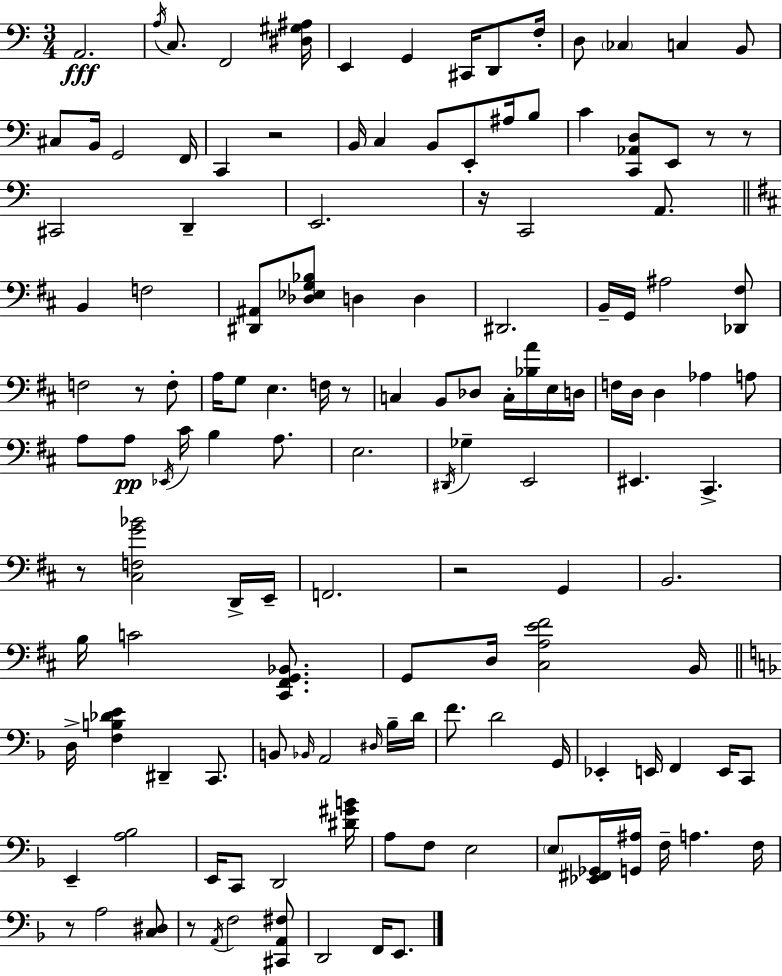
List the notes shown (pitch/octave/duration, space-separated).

A2/h. {A3/s} C3/e. F2/h [D#3,G#3,A#3]/s E2/q G2/q C#2/s D2/e F3/s D3/e Cb3/q C3/q B2/e C#3/e B2/s G2/h F2/s C2/q R/h B2/s C3/q B2/e E2/e A#3/s B3/e C4/q [C2,Ab2,D3]/e E2/e R/e R/e C#2/h D2/q E2/h. R/s C2/h A2/e. B2/q F3/h [D#2,A#2]/e [Db3,Eb3,G3,Bb3]/e D3/q D3/q D#2/h. B2/s G2/s A#3/h [Db2,F#3]/e F3/h R/e F3/e A3/s G3/e E3/q. F3/s R/e C3/q B2/e Db3/e C3/s [Bb3,A4]/s E3/s D3/s F3/s D3/s D3/q Ab3/q A3/e A3/e A3/e {Eb2/s} C#4/s B3/q A3/e. E3/h. {D#2/s} Gb3/q E2/h E#2/q. C#2/q. R/e [C#3,F3,G4,Bb4]/h D2/s E2/s F2/h. R/h G2/q B2/h. B3/s C4/h [C#2,F#2,G2,Bb2]/e. G2/e D3/s [C#3,A3,E4,F#4]/h B2/s D3/s [F3,B3,Db4,E4]/q D#2/q C2/e. B2/e {Bb2/s} A2/h {D#3/s} Bb3/s D4/s F4/e. D4/h G2/s Eb2/q E2/s F2/q E2/s C2/e E2/q [A3,Bb3]/h E2/s C2/e D2/h [D#4,G#4,B4]/s A3/e F3/e E3/h E3/e [Eb2,F#2,Gb2]/s [G2,A#3]/s F3/s A3/q. F3/s R/e A3/h [C3,D#3]/e R/e {A2/s} F3/h [C#2,A2,F#3]/e D2/h F2/s E2/e.